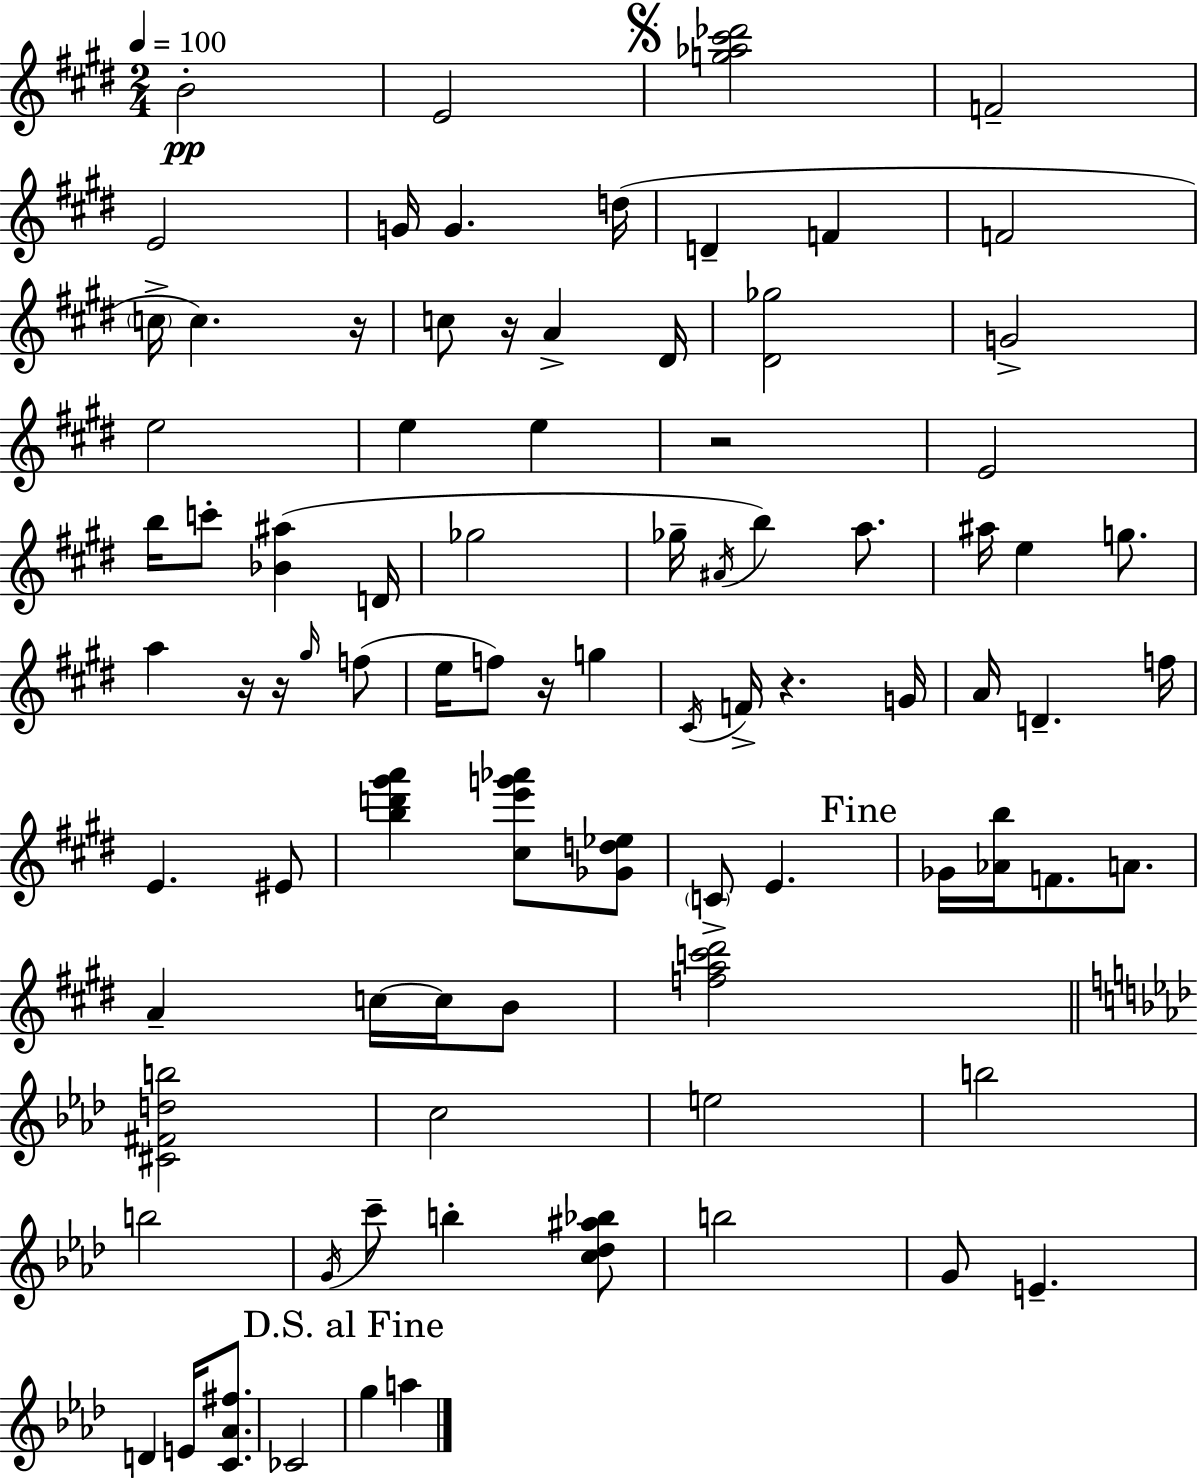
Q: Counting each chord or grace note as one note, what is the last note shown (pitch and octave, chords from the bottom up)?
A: A5